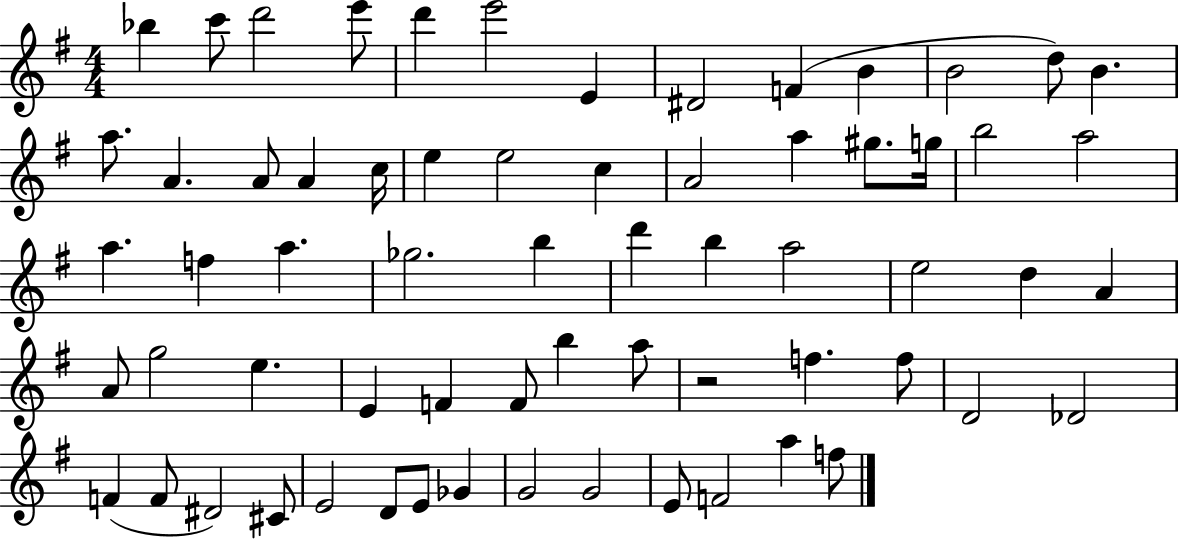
Bb5/q C6/e D6/h E6/e D6/q E6/h E4/q D#4/h F4/q B4/q B4/h D5/e B4/q. A5/e. A4/q. A4/e A4/q C5/s E5/q E5/h C5/q A4/h A5/q G#5/e. G5/s B5/h A5/h A5/q. F5/q A5/q. Gb5/h. B5/q D6/q B5/q A5/h E5/h D5/q A4/q A4/e G5/h E5/q. E4/q F4/q F4/e B5/q A5/e R/h F5/q. F5/e D4/h Db4/h F4/q F4/e D#4/h C#4/e E4/h D4/e E4/e Gb4/q G4/h G4/h E4/e F4/h A5/q F5/e